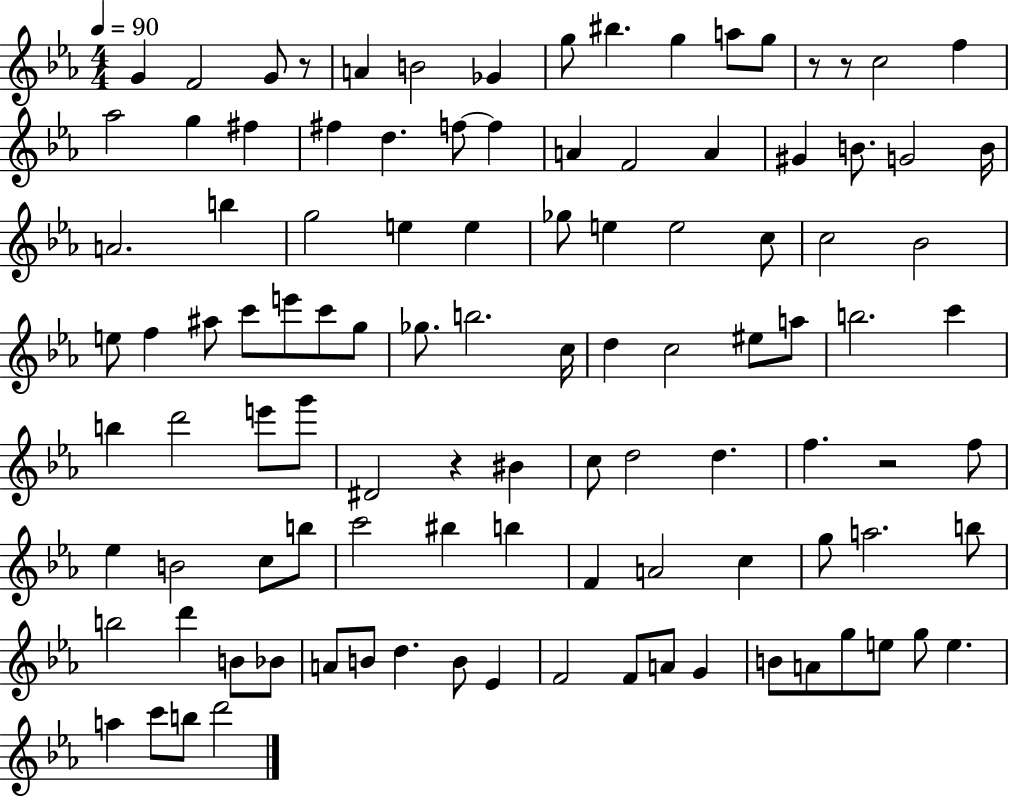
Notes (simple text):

G4/q F4/h G4/e R/e A4/q B4/h Gb4/q G5/e B#5/q. G5/q A5/e G5/e R/e R/e C5/h F5/q Ab5/h G5/q F#5/q F#5/q D5/q. F5/e F5/q A4/q F4/h A4/q G#4/q B4/e. G4/h B4/s A4/h. B5/q G5/h E5/q E5/q Gb5/e E5/q E5/h C5/e C5/h Bb4/h E5/e F5/q A#5/e C6/e E6/e C6/e G5/e Gb5/e. B5/h. C5/s D5/q C5/h E#5/e A5/e B5/h. C6/q B5/q D6/h E6/e G6/e D#4/h R/q B#4/q C5/e D5/h D5/q. F5/q. R/h F5/e Eb5/q B4/h C5/e B5/e C6/h B#5/q B5/q F4/q A4/h C5/q G5/e A5/h. B5/e B5/h D6/q B4/e Bb4/e A4/e B4/e D5/q. B4/e Eb4/q F4/h F4/e A4/e G4/q B4/e A4/e G5/e E5/e G5/e E5/q. A5/q C6/e B5/e D6/h